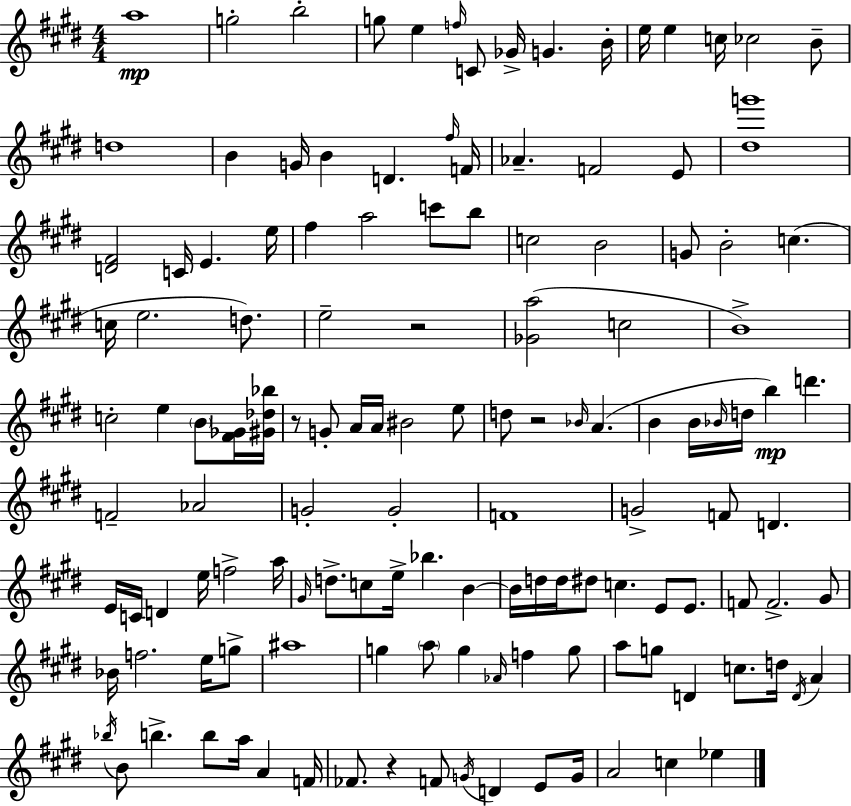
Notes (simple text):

A5/w G5/h B5/h G5/e E5/q {F5/s} C4/e Gb4/s G4/q. B4/s E5/s E5/q C5/s Cb5/h B4/e D5/w B4/q G4/s B4/q D4/q. {F#5/s} F4/s Ab4/q. F4/h E4/e [D#5,G6]/w [D4,F#4]/h C4/s E4/q. E5/s F#5/q A5/h C6/e B5/e C5/h B4/h G4/e B4/h C5/q. C5/s E5/h. D5/e. E5/h R/h [Gb4,A5]/h C5/h B4/w C5/h E5/q B4/e [F#4,Gb4]/s [G#4,Db5,Bb5]/s R/e G4/e A4/s A4/s B#4/h E5/e D5/e R/h {Bb4/s} A4/q. B4/q B4/s {Bb4/s} D5/s B5/q D6/q. F4/h Ab4/h G4/h G4/h F4/w G4/h F4/e D4/q. E4/s C4/s D4/q E5/s F5/h A5/s {G#4/s} D5/e. C5/e E5/s Bb5/q. B4/q B4/s D5/s D5/s D#5/e C5/q. E4/e E4/e. F4/e F4/h. G#4/e Bb4/s F5/h. E5/s G5/e A#5/w G5/q A5/e G5/q {Ab4/s} F5/q G5/e A5/e G5/e D4/q C5/e. D5/s {D4/s} A4/q {Bb5/s} B4/e B5/q. B5/e A5/s A4/q F4/s Fb4/e. R/q F4/e {G4/s} D4/q E4/e G4/s A4/h C5/q Eb5/q